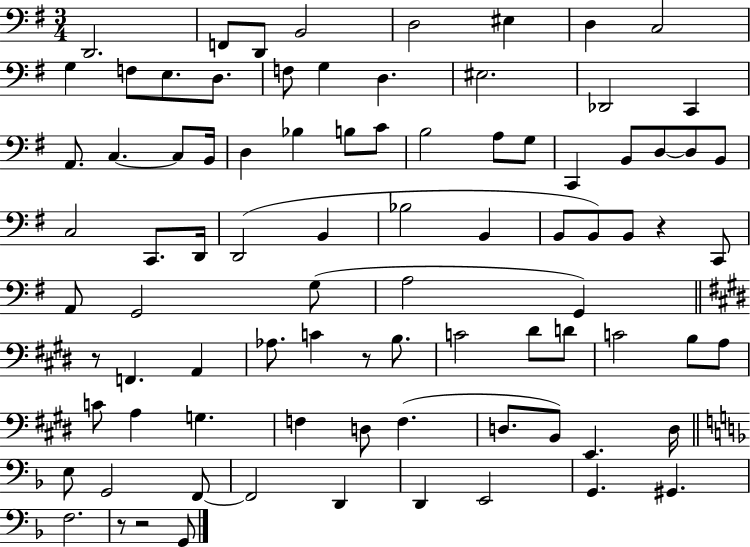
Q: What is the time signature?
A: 3/4